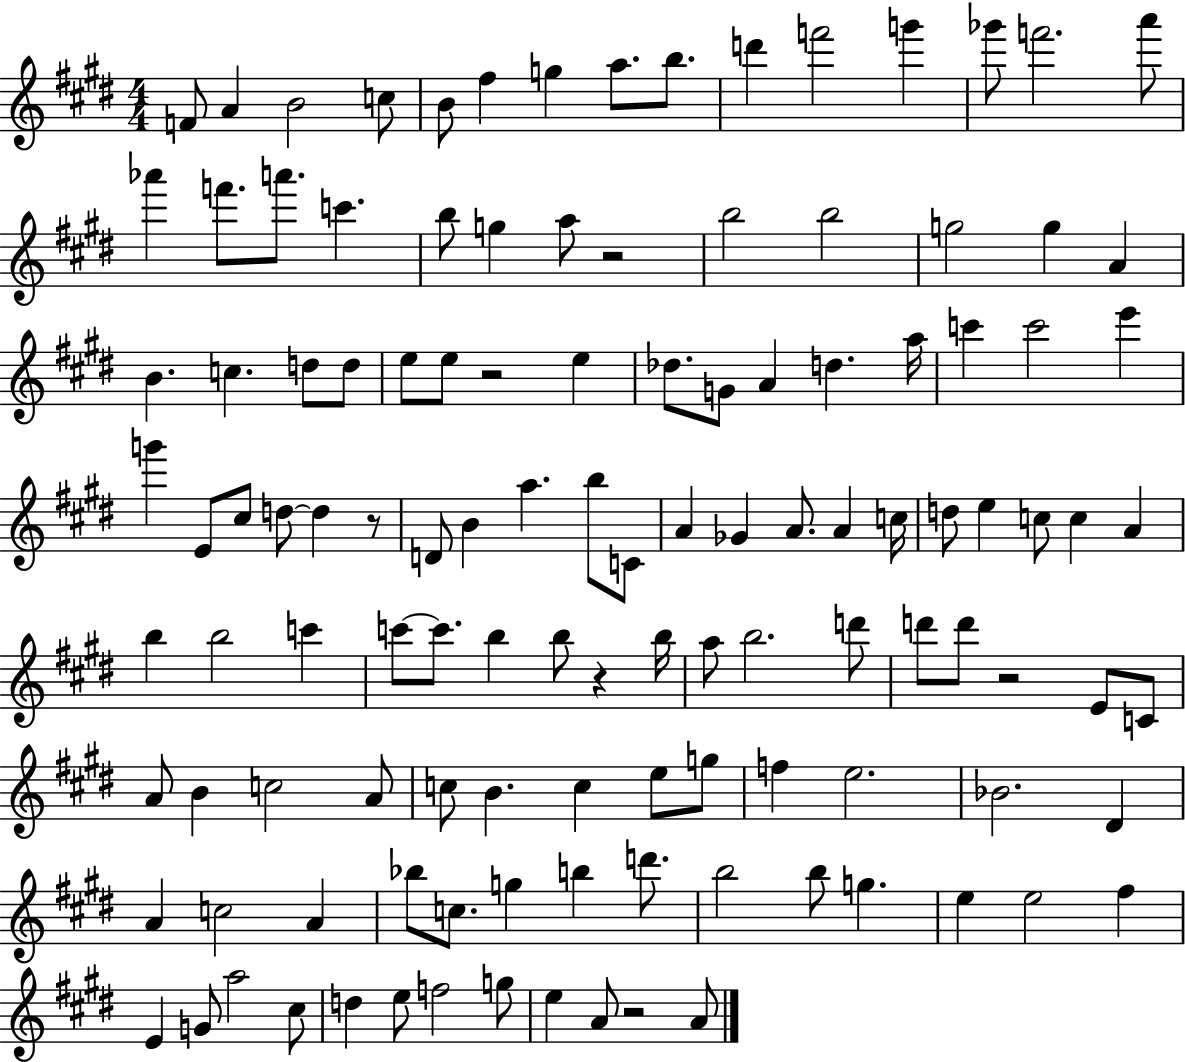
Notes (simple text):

F4/e A4/q B4/h C5/e B4/e F#5/q G5/q A5/e. B5/e. D6/q F6/h G6/q Gb6/e F6/h. A6/e Ab6/q F6/e. A6/e. C6/q. B5/e G5/q A5/e R/h B5/h B5/h G5/h G5/q A4/q B4/q. C5/q. D5/e D5/e E5/e E5/e R/h E5/q Db5/e. G4/e A4/q D5/q. A5/s C6/q C6/h E6/q G6/q E4/e C#5/e D5/e D5/q R/e D4/e B4/q A5/q. B5/e C4/e A4/q Gb4/q A4/e. A4/q C5/s D5/e E5/q C5/e C5/q A4/q B5/q B5/h C6/q C6/e C6/e. B5/q B5/e R/q B5/s A5/e B5/h. D6/e D6/e D6/e R/h E4/e C4/e A4/e B4/q C5/h A4/e C5/e B4/q. C5/q E5/e G5/e F5/q E5/h. Bb4/h. D#4/q A4/q C5/h A4/q Bb5/e C5/e. G5/q B5/q D6/e. B5/h B5/e G5/q. E5/q E5/h F#5/q E4/q G4/e A5/h C#5/e D5/q E5/e F5/h G5/e E5/q A4/e R/h A4/e